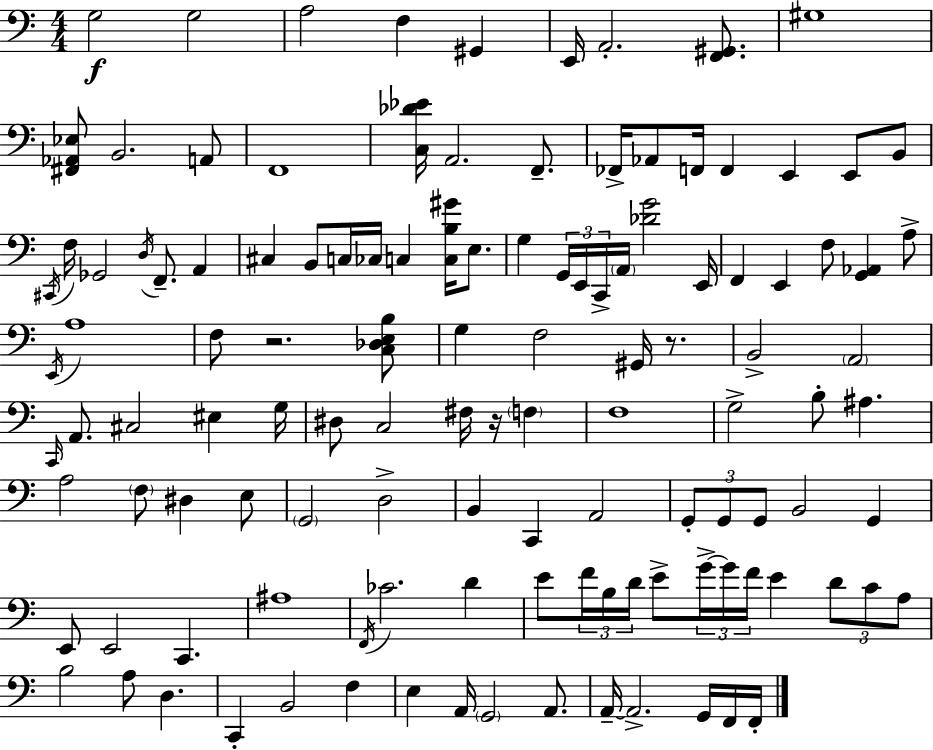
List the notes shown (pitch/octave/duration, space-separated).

G3/h G3/h A3/h F3/q G#2/q E2/s A2/h. [F2,G#2]/e. G#3/w [F#2,Ab2,Eb3]/e B2/h. A2/e F2/w [C3,Db4,Eb4]/s A2/h. F2/e. Fb2/s Ab2/e F2/s F2/q E2/q E2/e B2/e {C#2/s} F3/s Gb2/h {D3/s} F2/e. A2/q C#3/q B2/e C3/s Cb3/s C3/q [C3,B3,G#4]/s E3/e. G3/q 3(G2/s E2/s C2/s) A2/s [Db4,G4]/h E2/s F2/q E2/q F3/e [G2,Ab2]/q A3/e {E2/s} A3/w F3/e R/h. [C3,Db3,E3,B3]/e G3/q F3/h G#2/s R/e. B2/h A2/h {C2/s} A2/e. C#3/h E#3/q G3/s D#3/e C3/h F#3/s R/s F3/q F3/w G3/h B3/e A#3/q. A3/h F3/e D#3/q E3/e G2/h D3/h B2/q C2/q A2/h 3(G2/e G2/e G2/e) B2/h G2/q E2/e E2/h C2/q. A#3/w {F2/s} Cb4/h. D4/q E4/e 3(F4/s B3/s D4/s) E4/e 3(G4/s G4/s F4/s) E4/q 3(D4/e C4/e A3/e) B3/h A3/e D3/q. C2/q B2/h F3/q E3/q A2/s G2/h A2/e. A2/s A2/h. G2/s F2/s F2/s